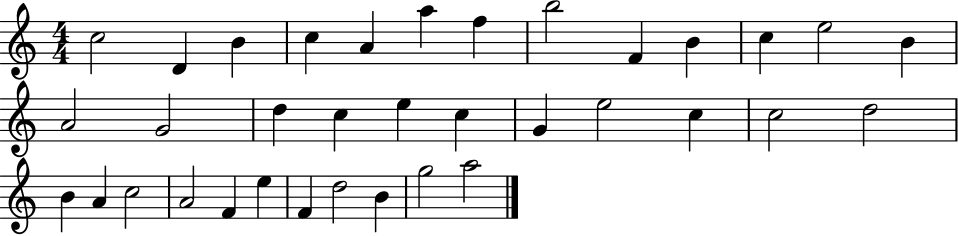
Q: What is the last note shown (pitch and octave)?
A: A5